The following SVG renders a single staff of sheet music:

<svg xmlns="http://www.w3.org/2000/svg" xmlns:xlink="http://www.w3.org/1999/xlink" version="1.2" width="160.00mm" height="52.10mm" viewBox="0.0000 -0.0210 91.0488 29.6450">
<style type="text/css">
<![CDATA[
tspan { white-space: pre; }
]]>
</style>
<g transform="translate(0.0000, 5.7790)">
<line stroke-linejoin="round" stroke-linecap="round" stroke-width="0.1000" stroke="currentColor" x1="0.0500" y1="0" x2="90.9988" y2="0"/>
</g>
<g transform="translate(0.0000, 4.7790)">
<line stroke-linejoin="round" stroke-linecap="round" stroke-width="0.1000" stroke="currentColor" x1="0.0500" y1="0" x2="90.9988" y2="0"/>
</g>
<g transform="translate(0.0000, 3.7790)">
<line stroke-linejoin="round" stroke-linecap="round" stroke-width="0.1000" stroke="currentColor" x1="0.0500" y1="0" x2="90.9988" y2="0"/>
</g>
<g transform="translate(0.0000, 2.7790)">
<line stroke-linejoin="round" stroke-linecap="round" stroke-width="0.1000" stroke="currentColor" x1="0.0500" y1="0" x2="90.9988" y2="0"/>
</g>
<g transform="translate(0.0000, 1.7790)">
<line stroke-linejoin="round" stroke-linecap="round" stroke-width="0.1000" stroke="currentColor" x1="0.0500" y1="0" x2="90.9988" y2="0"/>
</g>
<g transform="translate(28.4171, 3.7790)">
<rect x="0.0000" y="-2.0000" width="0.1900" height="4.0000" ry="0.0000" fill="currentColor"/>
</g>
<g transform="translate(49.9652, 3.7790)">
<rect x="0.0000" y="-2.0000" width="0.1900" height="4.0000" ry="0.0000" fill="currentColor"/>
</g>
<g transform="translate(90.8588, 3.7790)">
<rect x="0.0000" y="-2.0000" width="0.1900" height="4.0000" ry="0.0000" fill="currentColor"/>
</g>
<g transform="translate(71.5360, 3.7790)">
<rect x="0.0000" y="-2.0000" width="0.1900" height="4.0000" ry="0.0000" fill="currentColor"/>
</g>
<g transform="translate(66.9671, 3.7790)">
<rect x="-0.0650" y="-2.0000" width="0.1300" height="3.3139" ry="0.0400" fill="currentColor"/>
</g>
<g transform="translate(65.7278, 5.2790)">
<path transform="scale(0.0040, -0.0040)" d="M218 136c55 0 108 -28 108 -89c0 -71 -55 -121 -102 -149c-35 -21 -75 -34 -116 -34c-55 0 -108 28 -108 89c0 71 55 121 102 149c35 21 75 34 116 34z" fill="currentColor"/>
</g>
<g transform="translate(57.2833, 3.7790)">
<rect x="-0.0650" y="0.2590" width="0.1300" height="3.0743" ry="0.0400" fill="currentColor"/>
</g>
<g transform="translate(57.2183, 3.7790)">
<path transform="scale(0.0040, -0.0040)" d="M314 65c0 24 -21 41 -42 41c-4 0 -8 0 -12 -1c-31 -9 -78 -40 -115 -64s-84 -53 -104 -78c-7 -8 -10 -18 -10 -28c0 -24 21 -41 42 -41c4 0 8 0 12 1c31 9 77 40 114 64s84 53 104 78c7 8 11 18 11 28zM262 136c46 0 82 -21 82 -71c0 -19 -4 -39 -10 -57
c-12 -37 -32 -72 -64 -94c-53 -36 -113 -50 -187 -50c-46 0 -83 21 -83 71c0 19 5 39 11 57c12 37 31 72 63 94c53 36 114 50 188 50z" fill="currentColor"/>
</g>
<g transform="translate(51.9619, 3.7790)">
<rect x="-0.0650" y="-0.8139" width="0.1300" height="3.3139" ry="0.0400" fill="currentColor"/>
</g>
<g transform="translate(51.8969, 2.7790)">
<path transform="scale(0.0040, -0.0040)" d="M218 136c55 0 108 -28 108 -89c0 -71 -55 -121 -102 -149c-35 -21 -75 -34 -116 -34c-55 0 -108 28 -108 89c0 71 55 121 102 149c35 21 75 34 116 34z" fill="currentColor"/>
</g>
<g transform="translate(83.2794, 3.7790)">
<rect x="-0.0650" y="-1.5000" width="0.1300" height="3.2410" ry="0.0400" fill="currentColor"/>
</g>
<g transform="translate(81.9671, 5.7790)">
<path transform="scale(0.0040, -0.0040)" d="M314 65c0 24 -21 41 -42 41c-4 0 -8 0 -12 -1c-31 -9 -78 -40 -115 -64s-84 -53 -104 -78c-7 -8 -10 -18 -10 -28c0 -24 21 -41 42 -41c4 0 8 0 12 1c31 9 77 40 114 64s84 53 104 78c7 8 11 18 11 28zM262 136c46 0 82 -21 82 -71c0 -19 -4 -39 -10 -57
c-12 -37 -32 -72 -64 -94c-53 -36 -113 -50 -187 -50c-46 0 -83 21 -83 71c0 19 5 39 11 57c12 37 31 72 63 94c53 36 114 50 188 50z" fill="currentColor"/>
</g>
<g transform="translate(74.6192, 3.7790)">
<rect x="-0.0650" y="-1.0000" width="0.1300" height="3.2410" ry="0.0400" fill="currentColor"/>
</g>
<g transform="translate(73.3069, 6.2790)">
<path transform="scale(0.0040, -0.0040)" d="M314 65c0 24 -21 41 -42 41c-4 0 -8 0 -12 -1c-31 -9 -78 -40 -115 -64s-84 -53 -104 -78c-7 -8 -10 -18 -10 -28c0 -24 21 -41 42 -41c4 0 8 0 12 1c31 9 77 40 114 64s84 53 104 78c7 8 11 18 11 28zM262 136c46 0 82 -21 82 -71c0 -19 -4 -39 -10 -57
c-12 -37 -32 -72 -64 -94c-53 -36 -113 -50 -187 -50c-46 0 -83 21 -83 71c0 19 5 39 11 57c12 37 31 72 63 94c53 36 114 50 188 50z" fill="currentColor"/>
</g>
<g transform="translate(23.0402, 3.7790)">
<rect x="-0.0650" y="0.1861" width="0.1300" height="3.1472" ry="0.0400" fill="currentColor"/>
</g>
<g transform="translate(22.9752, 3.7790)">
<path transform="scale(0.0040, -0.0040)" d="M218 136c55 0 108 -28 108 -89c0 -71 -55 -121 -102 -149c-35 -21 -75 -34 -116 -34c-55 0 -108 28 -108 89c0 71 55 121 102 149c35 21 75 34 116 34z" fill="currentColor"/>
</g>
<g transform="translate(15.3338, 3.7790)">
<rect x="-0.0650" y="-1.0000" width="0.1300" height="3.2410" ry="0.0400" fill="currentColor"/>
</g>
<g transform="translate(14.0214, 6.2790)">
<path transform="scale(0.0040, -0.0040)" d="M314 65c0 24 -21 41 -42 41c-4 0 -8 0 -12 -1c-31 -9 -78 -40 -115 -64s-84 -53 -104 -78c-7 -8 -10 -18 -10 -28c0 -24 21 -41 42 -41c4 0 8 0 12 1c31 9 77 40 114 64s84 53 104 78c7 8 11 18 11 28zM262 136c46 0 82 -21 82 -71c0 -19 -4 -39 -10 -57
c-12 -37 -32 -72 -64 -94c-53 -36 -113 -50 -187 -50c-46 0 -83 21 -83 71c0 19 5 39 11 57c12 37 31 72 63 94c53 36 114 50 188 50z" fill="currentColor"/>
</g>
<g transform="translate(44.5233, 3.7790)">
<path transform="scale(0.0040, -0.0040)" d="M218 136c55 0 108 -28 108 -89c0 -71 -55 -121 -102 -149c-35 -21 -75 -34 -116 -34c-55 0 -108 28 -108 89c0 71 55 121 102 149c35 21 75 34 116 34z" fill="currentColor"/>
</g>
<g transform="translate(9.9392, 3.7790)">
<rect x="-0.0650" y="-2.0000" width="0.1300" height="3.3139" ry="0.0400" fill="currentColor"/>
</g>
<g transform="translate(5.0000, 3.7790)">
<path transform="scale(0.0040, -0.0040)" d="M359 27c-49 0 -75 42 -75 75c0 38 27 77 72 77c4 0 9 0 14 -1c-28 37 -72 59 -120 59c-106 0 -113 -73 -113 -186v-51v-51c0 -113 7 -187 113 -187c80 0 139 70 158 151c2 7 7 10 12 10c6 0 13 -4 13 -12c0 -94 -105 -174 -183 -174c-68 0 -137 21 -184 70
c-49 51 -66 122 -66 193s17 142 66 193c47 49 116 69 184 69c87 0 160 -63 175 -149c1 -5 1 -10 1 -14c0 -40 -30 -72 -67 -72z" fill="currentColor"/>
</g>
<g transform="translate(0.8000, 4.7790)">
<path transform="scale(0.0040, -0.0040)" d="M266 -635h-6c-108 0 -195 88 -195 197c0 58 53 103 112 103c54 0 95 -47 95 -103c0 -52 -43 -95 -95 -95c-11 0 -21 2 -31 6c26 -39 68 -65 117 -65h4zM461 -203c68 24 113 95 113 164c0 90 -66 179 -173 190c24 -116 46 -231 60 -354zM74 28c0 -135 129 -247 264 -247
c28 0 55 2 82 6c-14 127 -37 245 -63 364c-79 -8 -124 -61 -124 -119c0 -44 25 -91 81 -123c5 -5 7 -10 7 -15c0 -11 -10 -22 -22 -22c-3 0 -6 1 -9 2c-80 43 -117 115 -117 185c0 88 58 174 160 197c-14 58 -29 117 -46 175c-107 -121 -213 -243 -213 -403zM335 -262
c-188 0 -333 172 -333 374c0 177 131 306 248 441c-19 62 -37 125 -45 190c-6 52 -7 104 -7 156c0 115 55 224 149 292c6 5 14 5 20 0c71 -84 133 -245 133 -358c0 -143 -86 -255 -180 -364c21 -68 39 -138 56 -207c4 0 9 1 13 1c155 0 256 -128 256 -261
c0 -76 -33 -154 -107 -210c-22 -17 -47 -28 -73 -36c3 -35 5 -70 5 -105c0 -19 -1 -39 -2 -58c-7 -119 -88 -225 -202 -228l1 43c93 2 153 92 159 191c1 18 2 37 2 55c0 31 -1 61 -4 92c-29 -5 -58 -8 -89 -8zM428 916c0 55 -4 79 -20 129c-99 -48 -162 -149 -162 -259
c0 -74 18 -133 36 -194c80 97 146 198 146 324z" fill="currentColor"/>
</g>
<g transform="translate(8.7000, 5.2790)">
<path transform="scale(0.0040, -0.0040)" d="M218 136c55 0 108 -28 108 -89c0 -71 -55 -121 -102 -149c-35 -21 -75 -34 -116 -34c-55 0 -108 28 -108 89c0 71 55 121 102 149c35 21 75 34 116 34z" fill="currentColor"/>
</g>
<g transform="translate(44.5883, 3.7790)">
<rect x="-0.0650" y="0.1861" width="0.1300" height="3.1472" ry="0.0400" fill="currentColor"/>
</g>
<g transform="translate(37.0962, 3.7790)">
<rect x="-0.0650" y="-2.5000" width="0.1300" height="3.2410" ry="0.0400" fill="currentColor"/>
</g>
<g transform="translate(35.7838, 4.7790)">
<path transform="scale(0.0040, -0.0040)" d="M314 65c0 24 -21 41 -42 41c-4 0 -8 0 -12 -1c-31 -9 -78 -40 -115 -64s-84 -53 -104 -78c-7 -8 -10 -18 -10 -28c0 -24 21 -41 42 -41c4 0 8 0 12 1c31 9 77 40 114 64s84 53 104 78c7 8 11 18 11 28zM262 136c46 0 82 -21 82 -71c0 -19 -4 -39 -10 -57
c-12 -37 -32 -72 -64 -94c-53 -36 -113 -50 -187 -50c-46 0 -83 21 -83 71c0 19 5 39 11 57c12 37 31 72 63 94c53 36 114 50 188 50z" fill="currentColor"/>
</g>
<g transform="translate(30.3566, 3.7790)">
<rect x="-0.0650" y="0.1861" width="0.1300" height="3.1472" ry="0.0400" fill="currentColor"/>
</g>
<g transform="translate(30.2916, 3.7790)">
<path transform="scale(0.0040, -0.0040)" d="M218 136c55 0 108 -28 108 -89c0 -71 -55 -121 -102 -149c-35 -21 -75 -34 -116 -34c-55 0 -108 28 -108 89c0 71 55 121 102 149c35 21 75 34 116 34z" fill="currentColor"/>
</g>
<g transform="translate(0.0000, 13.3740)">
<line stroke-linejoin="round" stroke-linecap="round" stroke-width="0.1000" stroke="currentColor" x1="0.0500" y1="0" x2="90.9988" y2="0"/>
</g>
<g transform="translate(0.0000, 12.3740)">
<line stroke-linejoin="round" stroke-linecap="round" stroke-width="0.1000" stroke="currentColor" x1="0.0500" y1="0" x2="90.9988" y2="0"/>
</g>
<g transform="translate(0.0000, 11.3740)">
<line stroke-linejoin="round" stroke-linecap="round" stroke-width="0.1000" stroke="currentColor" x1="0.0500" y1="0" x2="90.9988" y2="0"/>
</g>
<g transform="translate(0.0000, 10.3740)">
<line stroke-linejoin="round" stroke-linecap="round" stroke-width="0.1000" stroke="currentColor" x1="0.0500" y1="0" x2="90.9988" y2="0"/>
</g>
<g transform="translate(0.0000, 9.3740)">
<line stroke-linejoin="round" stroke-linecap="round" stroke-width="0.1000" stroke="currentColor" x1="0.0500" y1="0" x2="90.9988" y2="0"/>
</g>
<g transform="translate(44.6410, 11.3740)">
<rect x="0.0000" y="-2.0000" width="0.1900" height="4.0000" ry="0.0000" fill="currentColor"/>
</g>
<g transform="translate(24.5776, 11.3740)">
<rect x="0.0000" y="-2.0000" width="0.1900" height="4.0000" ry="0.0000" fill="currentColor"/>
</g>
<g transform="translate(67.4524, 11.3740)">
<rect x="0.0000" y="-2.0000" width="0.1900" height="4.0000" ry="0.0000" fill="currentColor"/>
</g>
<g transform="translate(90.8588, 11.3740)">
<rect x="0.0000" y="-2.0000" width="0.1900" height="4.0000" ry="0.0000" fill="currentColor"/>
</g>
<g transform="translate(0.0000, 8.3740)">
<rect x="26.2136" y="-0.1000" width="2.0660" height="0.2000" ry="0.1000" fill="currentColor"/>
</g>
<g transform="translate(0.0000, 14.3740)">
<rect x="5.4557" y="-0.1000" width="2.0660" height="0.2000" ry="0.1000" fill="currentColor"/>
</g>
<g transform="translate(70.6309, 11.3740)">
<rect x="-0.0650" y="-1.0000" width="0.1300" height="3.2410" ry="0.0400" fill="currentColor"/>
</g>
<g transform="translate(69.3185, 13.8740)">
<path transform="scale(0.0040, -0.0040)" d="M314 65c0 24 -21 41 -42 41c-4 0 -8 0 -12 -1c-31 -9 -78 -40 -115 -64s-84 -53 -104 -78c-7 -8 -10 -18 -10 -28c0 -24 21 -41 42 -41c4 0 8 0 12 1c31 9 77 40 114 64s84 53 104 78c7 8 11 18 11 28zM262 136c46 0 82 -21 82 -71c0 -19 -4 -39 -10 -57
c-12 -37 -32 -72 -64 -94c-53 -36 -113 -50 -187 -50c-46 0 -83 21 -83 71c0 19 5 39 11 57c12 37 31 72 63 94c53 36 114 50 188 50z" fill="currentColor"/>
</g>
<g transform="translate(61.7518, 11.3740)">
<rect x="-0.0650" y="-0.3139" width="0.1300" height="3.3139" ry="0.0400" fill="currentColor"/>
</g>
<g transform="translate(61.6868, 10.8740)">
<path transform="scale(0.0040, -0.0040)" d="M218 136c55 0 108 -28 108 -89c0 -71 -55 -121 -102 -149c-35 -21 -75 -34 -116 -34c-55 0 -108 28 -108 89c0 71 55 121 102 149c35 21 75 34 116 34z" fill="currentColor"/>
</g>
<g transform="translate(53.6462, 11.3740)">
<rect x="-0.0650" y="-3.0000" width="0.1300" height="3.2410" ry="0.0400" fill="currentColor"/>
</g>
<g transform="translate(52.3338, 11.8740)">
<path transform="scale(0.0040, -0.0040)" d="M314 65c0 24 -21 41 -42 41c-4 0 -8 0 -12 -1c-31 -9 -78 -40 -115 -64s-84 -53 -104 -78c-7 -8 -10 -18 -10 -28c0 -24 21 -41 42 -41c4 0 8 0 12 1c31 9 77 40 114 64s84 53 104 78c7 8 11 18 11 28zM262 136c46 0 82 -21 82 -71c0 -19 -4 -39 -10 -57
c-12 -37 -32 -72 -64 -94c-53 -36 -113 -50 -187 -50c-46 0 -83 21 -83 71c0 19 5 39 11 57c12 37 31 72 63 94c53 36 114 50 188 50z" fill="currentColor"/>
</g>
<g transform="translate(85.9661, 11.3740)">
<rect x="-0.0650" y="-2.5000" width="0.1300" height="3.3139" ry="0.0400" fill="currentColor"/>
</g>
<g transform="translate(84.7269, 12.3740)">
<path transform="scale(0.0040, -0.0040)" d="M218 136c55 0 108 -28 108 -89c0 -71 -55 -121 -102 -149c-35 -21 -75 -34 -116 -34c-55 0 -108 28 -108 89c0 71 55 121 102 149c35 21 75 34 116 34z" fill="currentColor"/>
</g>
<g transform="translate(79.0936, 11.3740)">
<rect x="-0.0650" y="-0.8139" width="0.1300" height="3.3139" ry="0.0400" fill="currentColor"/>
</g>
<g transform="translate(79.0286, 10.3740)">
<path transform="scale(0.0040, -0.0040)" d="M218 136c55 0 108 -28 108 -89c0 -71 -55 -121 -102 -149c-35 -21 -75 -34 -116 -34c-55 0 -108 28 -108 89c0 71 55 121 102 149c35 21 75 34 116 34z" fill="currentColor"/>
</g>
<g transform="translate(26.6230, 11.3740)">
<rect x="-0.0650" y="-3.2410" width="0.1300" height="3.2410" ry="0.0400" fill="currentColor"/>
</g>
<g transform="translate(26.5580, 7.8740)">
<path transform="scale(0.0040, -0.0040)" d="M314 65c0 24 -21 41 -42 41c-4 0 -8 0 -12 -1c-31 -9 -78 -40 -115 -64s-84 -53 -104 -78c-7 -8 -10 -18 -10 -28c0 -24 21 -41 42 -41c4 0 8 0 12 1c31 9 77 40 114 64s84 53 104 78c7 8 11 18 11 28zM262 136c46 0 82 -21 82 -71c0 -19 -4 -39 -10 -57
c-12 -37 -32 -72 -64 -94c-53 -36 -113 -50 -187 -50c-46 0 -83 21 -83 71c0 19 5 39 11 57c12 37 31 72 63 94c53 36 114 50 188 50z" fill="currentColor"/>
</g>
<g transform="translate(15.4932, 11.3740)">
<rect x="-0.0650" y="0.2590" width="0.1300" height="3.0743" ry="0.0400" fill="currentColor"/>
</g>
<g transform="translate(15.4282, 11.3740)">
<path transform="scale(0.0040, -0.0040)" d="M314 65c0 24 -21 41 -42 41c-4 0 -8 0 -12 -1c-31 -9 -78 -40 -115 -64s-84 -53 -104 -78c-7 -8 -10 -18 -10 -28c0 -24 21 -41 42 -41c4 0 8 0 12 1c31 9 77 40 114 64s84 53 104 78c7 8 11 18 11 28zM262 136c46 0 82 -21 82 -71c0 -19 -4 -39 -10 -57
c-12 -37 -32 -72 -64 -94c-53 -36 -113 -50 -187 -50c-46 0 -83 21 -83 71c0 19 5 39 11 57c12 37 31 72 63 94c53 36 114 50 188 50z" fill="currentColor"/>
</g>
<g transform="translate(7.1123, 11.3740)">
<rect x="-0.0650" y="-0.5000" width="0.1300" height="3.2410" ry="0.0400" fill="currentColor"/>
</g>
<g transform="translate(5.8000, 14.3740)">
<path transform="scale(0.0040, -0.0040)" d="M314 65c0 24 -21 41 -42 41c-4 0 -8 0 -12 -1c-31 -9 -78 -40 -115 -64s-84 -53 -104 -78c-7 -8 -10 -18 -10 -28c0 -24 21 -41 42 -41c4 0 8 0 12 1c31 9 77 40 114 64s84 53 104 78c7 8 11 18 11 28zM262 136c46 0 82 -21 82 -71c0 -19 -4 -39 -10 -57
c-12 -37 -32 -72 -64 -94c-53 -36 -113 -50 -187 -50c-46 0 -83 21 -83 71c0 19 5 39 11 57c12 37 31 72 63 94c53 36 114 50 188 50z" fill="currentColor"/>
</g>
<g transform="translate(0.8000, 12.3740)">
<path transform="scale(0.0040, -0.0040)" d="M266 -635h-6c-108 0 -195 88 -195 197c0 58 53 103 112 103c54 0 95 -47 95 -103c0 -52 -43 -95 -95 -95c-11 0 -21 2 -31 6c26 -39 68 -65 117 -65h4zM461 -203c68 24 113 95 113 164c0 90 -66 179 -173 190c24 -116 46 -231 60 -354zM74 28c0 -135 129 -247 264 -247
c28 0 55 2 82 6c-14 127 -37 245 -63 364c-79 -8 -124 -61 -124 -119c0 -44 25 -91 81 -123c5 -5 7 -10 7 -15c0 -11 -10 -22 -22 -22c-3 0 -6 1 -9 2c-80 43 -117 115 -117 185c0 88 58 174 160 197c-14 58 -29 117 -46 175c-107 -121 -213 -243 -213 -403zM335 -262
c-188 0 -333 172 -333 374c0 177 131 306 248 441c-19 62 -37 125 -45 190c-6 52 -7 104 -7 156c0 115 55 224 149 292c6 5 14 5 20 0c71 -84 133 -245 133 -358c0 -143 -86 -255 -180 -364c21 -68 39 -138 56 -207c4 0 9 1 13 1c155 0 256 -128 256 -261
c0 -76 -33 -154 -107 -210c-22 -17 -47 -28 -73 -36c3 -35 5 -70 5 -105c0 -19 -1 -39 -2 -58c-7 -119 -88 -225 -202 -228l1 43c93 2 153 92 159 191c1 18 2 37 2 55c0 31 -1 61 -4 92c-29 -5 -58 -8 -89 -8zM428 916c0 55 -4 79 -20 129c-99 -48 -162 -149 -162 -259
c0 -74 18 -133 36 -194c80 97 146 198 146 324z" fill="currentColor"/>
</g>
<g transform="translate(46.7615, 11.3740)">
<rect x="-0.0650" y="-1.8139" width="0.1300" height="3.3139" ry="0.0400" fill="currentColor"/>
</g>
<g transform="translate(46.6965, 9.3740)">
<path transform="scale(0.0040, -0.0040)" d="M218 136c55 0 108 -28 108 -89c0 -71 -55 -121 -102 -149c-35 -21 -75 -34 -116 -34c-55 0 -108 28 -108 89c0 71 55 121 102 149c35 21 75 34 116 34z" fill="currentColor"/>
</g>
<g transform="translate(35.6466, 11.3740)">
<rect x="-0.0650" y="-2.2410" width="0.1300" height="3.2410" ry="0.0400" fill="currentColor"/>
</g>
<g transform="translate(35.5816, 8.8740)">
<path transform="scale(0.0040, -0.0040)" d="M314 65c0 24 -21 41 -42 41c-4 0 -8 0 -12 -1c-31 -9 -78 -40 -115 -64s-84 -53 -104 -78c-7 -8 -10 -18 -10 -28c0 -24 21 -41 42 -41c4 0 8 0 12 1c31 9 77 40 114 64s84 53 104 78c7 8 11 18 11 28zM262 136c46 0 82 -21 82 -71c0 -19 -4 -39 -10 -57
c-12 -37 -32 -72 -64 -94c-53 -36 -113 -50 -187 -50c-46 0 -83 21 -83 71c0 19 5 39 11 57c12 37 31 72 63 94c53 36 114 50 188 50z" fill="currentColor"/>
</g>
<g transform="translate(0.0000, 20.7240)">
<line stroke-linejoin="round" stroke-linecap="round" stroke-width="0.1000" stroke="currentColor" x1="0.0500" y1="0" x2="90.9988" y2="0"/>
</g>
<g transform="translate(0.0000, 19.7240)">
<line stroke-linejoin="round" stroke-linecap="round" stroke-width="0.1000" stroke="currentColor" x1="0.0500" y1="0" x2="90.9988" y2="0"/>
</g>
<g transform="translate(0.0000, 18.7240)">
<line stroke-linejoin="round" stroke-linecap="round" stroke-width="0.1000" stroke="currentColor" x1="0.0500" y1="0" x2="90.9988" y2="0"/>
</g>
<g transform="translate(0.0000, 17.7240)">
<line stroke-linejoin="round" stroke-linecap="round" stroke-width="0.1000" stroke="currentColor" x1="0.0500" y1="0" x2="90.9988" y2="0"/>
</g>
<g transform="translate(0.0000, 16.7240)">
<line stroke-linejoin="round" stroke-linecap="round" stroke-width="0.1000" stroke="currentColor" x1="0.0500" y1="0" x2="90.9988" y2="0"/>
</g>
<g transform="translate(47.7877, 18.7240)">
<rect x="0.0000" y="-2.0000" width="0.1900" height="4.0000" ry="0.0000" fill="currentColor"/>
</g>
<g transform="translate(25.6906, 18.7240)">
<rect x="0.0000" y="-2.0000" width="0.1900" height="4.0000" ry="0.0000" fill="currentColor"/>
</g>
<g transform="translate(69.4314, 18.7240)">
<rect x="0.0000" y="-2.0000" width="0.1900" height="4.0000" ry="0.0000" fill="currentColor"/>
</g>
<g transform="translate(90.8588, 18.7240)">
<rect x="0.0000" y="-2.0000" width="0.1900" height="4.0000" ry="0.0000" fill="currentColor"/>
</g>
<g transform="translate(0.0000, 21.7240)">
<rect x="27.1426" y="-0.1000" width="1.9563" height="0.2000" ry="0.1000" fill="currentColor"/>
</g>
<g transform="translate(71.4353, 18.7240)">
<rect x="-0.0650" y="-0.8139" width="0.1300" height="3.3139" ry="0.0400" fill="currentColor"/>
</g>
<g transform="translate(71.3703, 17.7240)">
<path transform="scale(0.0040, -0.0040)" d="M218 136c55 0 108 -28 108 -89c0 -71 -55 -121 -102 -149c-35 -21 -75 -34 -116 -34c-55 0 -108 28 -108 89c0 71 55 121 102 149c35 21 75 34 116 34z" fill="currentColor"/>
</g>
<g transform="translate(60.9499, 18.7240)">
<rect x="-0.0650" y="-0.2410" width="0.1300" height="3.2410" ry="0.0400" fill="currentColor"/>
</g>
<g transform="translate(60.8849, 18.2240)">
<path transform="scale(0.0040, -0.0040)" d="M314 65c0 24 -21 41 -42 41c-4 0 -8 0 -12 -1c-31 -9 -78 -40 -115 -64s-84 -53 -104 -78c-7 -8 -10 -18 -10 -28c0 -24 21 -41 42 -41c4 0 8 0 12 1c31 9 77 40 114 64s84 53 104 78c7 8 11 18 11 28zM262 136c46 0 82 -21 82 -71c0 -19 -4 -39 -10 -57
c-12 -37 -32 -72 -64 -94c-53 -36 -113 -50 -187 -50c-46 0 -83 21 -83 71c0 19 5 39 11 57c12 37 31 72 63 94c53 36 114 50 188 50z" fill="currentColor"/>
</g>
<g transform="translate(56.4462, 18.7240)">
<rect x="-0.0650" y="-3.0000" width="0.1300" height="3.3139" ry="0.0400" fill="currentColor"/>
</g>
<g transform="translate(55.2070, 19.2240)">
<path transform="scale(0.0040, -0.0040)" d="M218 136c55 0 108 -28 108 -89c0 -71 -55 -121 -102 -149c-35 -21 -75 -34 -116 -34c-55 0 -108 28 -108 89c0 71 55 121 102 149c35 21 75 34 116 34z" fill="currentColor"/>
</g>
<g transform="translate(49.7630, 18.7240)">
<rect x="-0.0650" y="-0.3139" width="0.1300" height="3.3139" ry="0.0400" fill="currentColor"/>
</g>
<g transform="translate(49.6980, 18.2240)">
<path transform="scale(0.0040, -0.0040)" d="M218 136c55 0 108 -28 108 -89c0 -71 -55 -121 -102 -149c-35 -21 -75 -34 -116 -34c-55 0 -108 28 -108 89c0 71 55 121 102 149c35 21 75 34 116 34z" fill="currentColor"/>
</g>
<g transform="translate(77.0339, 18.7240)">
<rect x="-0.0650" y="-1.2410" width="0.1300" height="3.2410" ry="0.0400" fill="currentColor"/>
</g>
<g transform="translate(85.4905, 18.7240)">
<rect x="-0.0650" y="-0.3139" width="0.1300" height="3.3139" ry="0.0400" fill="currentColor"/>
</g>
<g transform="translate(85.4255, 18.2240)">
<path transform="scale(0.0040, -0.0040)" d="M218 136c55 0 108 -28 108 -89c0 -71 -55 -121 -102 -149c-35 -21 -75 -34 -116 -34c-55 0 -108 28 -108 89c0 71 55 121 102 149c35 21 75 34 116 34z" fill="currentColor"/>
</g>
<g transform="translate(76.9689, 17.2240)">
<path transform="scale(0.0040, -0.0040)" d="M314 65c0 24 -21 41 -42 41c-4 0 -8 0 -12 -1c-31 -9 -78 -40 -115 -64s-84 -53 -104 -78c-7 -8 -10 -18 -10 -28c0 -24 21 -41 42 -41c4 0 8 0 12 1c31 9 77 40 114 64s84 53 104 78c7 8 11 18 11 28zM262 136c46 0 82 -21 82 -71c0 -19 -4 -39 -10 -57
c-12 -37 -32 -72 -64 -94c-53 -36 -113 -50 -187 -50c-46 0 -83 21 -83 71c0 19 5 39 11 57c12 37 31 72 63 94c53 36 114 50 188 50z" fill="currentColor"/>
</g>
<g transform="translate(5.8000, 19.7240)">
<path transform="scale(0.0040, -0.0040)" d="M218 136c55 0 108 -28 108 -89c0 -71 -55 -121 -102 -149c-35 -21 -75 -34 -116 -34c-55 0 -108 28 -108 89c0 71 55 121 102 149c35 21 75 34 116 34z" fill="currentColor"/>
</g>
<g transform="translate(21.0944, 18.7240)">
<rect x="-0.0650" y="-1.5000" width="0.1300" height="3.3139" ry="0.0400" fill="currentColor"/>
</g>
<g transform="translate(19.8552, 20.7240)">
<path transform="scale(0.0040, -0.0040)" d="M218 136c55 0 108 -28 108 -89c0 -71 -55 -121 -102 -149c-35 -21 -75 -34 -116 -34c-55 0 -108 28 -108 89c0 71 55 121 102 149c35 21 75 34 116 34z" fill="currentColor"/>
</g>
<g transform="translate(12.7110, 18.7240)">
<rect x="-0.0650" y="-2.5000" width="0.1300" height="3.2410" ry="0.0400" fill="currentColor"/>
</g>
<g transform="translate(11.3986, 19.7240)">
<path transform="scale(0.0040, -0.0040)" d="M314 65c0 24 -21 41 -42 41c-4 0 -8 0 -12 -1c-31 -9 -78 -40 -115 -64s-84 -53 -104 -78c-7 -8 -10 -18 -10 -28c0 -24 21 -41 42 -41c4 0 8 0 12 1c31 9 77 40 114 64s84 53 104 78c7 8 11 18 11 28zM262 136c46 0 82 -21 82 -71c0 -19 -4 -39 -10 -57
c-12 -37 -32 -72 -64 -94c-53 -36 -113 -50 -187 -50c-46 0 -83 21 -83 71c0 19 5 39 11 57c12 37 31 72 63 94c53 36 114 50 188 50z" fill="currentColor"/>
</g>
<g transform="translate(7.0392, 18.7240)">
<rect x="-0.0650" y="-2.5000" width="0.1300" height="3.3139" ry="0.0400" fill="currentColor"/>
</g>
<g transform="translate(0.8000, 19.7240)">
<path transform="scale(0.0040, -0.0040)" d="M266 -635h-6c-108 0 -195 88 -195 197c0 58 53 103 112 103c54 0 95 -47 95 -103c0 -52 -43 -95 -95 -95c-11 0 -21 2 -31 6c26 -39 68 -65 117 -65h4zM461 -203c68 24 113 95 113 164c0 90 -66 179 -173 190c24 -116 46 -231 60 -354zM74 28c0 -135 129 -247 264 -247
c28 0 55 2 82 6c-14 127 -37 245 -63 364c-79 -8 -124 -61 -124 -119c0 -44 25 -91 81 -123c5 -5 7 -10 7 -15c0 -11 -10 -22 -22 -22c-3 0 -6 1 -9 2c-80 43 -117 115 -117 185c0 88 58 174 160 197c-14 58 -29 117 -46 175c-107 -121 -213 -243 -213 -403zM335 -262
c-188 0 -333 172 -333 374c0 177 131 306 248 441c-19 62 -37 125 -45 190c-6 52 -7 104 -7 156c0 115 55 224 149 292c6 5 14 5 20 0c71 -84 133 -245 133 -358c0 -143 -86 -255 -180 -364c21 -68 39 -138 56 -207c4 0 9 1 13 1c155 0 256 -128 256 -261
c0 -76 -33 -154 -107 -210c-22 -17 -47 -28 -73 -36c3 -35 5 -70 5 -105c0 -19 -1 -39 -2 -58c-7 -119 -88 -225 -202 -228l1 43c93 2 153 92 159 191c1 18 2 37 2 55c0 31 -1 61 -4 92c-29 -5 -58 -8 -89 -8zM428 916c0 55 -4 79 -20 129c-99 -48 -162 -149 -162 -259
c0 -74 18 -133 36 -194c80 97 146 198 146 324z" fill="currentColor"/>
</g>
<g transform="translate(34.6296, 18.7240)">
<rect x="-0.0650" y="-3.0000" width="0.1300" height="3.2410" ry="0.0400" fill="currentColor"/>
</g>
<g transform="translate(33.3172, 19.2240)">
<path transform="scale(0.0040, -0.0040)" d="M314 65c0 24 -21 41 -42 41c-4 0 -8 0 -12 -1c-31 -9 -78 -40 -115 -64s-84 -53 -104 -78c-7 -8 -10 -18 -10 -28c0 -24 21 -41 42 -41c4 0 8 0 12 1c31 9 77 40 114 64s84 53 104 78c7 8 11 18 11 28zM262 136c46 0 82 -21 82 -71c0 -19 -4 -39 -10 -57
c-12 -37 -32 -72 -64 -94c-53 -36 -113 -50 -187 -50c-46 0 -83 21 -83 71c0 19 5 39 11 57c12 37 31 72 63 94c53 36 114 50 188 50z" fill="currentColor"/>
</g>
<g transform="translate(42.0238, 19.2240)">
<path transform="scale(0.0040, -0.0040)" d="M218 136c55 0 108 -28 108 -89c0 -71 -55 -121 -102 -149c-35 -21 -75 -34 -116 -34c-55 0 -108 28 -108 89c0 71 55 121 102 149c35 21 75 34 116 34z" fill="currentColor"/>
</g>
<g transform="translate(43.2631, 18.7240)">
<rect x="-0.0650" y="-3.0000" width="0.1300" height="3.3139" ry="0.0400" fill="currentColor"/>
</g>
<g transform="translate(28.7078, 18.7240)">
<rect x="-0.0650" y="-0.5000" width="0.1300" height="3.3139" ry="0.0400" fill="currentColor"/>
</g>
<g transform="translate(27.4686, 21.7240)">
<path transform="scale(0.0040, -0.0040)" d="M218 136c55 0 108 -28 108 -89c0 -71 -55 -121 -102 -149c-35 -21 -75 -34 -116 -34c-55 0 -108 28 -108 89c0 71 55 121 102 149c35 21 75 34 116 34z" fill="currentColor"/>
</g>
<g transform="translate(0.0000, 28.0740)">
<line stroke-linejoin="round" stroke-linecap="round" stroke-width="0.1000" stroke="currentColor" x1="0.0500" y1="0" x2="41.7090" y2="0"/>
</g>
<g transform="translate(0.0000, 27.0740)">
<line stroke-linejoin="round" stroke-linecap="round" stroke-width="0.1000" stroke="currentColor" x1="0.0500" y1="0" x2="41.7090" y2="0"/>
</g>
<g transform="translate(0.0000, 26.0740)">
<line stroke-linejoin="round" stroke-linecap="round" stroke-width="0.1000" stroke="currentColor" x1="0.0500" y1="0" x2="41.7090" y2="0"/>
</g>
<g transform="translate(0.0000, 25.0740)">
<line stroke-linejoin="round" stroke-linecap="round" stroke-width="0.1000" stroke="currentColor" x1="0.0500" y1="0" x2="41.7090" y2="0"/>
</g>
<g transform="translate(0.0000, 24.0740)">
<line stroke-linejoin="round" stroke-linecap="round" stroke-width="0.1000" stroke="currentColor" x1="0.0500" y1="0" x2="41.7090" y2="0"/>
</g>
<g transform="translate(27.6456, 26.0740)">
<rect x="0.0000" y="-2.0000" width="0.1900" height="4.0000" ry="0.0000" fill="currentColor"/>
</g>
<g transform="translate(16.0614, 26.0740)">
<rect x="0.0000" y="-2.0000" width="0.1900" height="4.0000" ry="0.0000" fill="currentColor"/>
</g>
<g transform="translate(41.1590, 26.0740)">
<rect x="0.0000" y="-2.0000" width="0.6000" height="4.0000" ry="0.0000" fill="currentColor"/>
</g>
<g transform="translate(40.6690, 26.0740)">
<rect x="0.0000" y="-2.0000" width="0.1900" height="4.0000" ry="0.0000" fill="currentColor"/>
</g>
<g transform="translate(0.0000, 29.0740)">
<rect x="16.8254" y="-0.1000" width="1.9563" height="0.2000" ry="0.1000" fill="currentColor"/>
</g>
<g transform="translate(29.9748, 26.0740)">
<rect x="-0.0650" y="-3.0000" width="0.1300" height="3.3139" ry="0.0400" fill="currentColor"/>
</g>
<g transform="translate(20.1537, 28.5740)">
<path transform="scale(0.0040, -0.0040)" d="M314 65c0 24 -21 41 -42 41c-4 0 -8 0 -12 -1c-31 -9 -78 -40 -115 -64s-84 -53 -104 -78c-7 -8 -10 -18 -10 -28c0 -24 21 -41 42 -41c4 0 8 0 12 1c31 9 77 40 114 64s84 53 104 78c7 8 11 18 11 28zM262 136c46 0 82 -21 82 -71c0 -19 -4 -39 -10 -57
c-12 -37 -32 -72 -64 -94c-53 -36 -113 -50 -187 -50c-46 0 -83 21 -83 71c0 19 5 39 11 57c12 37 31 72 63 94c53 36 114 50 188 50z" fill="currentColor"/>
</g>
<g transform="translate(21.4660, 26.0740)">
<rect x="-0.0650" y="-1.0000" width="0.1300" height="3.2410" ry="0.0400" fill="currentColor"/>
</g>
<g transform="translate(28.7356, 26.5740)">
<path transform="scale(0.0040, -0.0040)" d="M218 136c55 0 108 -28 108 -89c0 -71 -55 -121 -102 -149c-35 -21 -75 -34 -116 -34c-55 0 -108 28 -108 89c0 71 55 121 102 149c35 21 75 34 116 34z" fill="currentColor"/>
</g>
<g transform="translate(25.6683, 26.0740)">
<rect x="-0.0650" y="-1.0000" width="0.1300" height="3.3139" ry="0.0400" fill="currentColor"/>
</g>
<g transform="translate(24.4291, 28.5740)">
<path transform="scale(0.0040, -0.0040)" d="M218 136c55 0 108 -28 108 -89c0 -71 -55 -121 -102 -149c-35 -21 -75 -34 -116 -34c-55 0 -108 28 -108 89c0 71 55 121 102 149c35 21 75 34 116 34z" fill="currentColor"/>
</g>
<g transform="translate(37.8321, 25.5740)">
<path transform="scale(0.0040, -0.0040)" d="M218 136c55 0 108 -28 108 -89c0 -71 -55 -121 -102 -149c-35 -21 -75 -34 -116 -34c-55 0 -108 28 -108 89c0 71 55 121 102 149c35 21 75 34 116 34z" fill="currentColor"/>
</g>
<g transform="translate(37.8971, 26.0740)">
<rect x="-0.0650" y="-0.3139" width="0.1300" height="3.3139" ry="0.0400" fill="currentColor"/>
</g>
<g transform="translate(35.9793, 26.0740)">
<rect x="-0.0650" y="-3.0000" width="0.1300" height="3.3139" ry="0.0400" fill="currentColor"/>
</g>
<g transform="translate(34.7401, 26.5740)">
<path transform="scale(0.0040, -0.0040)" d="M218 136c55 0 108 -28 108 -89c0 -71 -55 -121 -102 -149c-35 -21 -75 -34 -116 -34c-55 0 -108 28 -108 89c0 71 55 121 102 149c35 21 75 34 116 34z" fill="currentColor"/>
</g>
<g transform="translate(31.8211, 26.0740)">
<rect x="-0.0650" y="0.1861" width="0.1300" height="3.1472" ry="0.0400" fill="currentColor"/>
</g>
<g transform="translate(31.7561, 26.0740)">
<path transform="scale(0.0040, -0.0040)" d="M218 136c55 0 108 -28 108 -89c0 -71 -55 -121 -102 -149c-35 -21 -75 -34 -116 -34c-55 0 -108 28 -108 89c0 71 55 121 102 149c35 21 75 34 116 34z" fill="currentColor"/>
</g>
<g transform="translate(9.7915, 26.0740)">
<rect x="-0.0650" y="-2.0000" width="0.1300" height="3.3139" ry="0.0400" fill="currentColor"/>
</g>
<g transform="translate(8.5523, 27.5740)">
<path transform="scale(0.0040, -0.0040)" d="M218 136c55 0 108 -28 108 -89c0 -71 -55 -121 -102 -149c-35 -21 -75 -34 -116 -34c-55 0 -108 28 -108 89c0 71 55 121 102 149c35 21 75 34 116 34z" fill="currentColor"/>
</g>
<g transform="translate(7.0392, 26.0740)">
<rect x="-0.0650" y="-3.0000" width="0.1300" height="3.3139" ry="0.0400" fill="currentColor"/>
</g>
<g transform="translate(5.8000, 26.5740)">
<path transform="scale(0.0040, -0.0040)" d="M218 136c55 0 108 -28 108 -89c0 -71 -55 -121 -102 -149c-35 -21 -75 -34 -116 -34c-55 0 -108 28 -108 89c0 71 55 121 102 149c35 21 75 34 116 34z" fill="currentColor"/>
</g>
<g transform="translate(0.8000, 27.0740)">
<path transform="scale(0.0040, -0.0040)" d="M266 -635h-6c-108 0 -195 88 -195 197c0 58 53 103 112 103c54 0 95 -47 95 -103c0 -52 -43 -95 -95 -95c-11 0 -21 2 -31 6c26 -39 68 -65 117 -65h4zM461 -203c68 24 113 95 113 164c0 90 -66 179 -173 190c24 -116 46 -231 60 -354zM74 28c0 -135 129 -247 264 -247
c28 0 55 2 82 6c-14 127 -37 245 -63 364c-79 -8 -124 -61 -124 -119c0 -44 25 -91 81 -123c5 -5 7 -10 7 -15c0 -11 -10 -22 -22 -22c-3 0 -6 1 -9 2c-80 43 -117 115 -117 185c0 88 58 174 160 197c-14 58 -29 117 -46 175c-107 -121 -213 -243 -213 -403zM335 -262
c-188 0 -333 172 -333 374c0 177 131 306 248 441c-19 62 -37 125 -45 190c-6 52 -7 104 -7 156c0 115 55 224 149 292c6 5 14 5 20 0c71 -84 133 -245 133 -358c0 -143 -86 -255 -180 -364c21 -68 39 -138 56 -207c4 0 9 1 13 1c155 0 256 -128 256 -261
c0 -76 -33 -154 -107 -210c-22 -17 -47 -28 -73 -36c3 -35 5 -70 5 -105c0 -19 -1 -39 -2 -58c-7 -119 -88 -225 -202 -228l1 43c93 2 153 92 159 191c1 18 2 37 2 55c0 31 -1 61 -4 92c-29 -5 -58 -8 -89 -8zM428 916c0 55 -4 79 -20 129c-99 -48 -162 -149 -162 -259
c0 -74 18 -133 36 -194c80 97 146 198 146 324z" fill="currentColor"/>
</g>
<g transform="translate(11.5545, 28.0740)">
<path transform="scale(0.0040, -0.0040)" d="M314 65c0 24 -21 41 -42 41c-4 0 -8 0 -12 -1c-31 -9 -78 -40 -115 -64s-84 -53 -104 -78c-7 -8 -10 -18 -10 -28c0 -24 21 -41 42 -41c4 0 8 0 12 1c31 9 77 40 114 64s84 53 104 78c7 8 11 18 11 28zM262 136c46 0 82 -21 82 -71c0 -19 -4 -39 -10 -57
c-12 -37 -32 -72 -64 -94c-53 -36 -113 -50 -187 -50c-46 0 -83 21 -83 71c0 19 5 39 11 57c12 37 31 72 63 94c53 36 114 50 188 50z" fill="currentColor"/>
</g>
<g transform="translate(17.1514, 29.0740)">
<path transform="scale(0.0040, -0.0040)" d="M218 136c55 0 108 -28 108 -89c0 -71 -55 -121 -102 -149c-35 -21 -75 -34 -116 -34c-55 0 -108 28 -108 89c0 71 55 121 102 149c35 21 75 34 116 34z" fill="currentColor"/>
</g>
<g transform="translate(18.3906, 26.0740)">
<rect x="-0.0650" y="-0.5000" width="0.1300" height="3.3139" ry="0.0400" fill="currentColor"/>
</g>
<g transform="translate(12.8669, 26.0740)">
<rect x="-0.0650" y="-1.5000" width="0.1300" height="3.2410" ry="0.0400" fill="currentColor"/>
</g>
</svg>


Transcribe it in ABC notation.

X:1
T:
M:C
L:1/8
K:C
F2 D4 B2 | B2 G4 B2 | d2 B4 F2 | D4 E4 |
C4 B4 | b4 g4 | f2 A4 c2 | D4 d2 G2 |
G2 G4 E2 | C2 A4 A2 | c2 A2 c4 | d2 e4 c2 |
A2 F2 E4 | C2 D4 D2 | A2 B2 A2 c2 |]